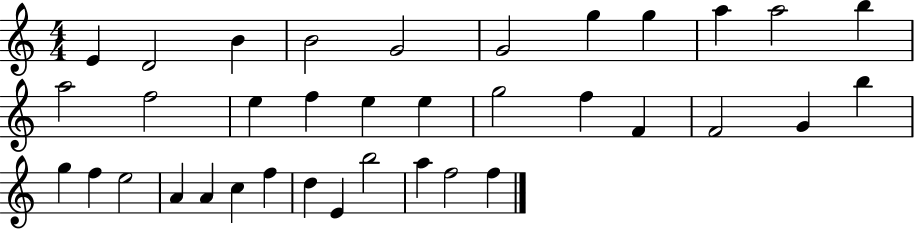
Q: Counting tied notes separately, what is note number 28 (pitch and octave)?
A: A4